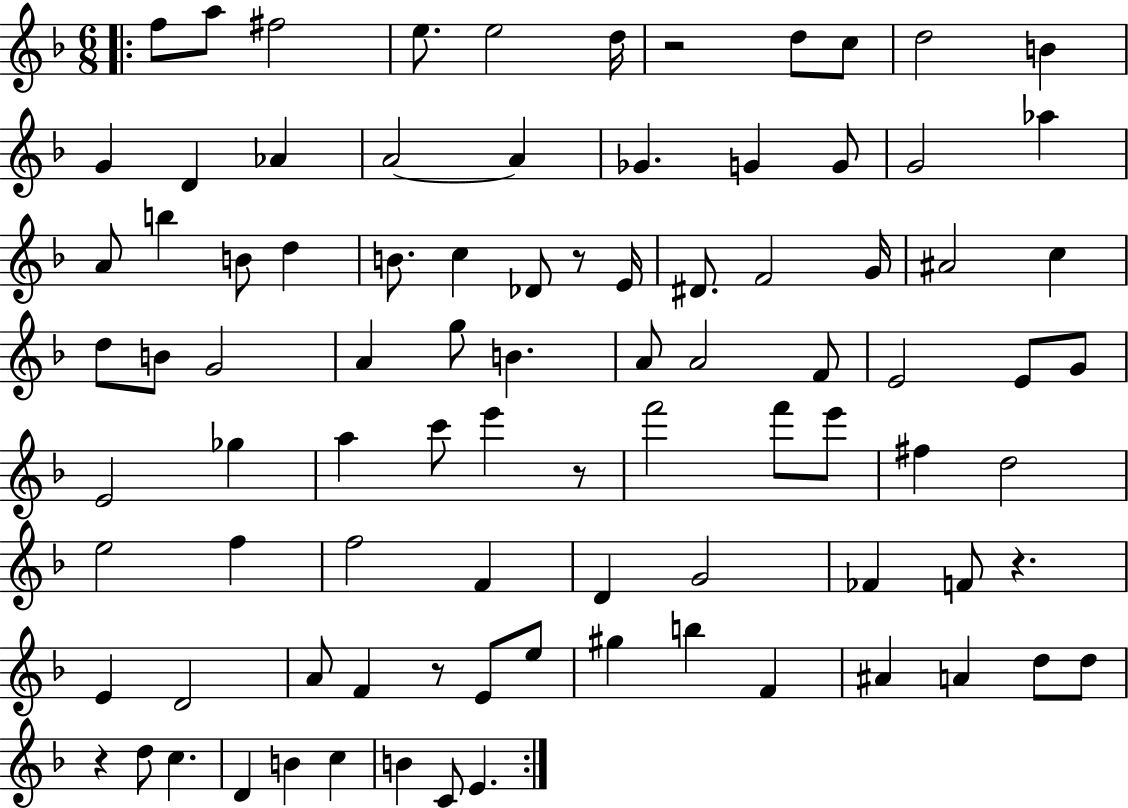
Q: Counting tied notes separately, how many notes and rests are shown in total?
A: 90